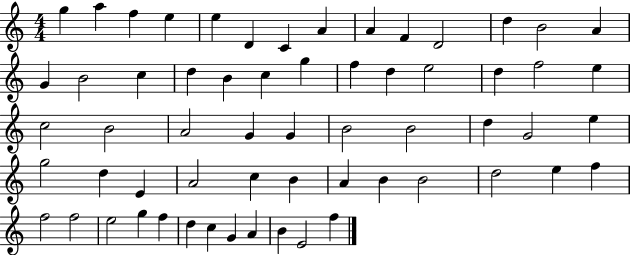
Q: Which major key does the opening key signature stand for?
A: C major